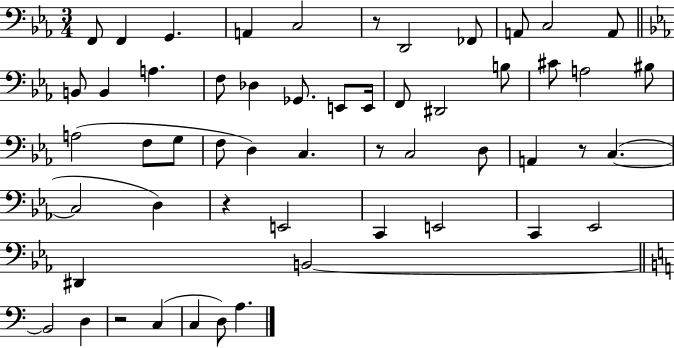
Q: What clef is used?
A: bass